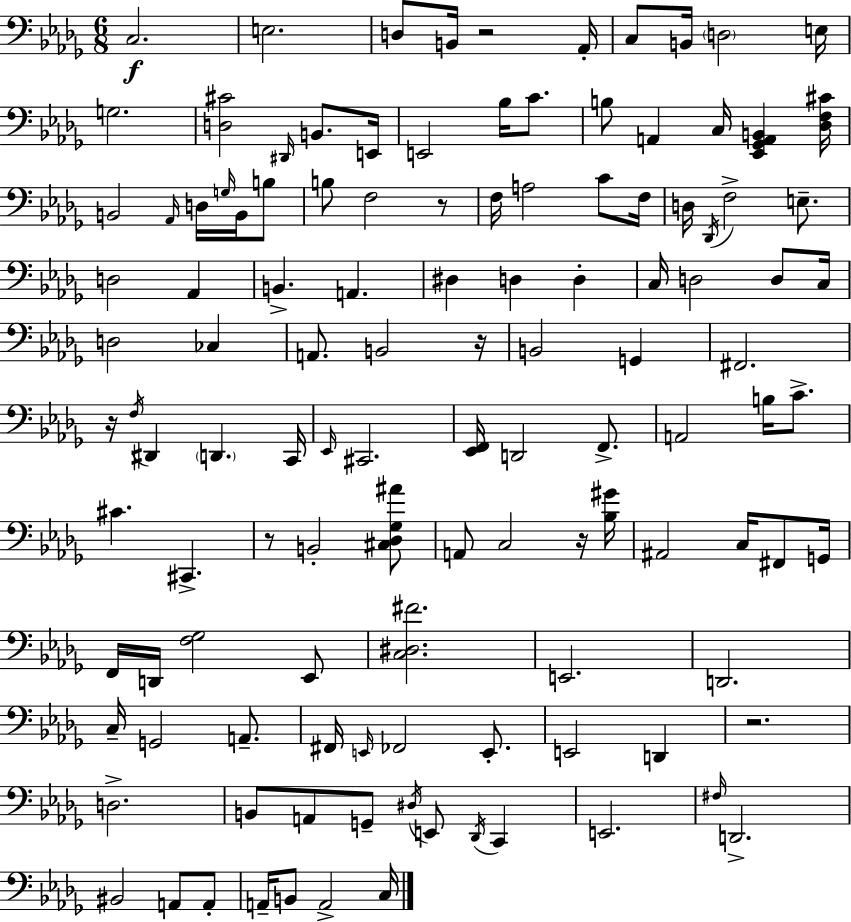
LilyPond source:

{
  \clef bass
  \numericTimeSignature
  \time 6/8
  \key bes \minor
  c2.\f | e2. | d8 b,16 r2 aes,16-. | c8 b,16 \parenthesize d2 e16 | \break g2. | <d cis'>2 \grace { dis,16 } b,8. e,16 | e,2 bes16 c'8. | b8 a,4 c16 <ees, ges, a, b,>4 <des f cis'>16 | \break b,2 \grace { aes,16 } d16 \grace { g16 } b,16 b8 | b8 f2 r8 | f16 a2 c'8 f16 | d16 \acciaccatura { des,16 } f2-> e8.-- | \break d2 aes,4 | b,4.-> a,4. | dis4 d4 d4-. | c16 d2 d8 c16 | \break d2 ces4 | a,8. b,2 r16 | b,2 g,4 | fis,2. | \break r16 \acciaccatura { f16 } dis,4 \parenthesize d,4. c,16 | \grace { ees,16 } cis,2. | <ees, f,>16 d,2 f,8.-> | a,2 b16 c'8.-> | \break cis'4. cis,4.-> | r8 b,2-. <cis des ges ais'>8 | a,8 c2 r16 <bes gis'>16 | ais,2 c16 fis,8 g,16 | \break f,16 d,16 <f ges>2 ees,8 | <c dis fis'>2. | e,2. | d,2. | \break c16-- g,2 a,8.-- | fis,16 \grace { e,16 } fes,2 e,8.-. | e,2 d,4 | r2. | \break d2.-> | b,8 a,8 g,8-- \acciaccatura { dis16 } e,8 \acciaccatura { des,16 } c,4 | e,2. | \grace { fis16 } d,2.-> | \break bis,2 a,8 a,8-. | a,16-- b,8 a,2-> c16 | \bar "|."
}